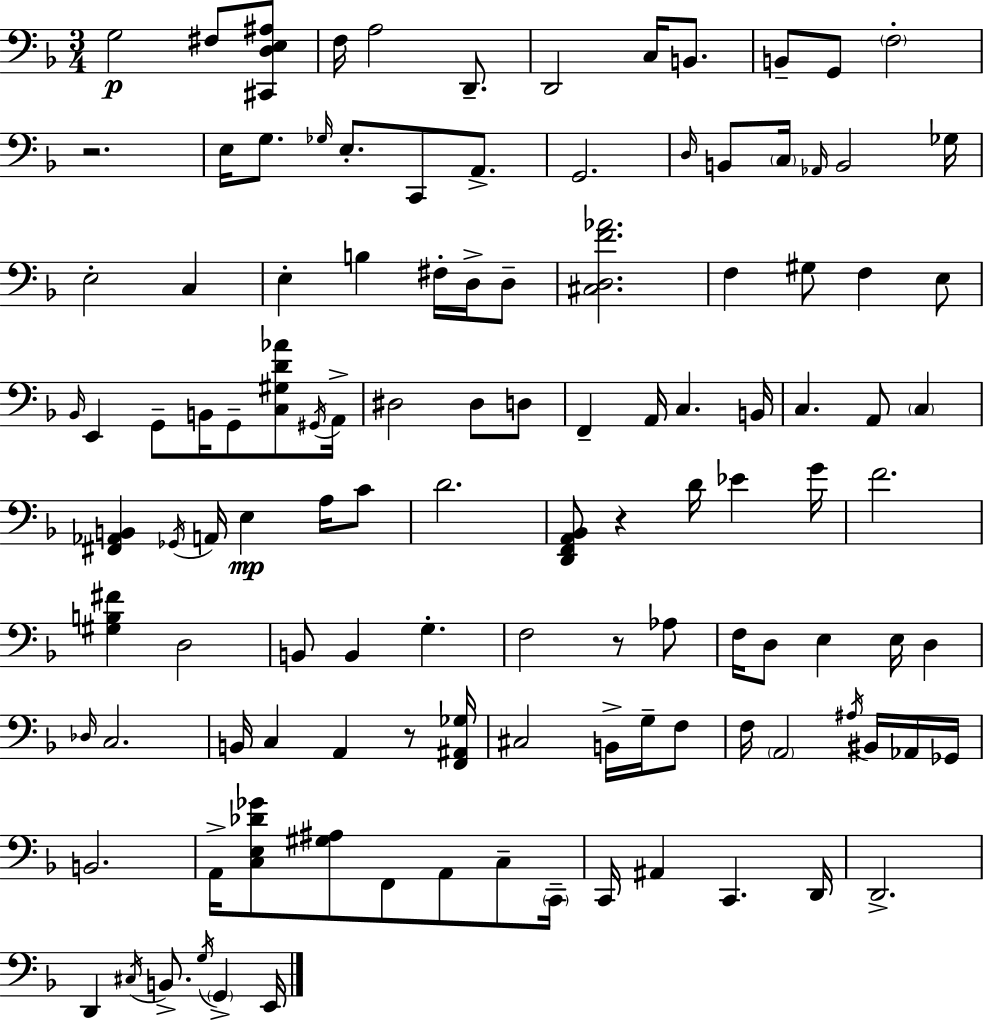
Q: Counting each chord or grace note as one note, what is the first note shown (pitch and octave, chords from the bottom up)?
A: G3